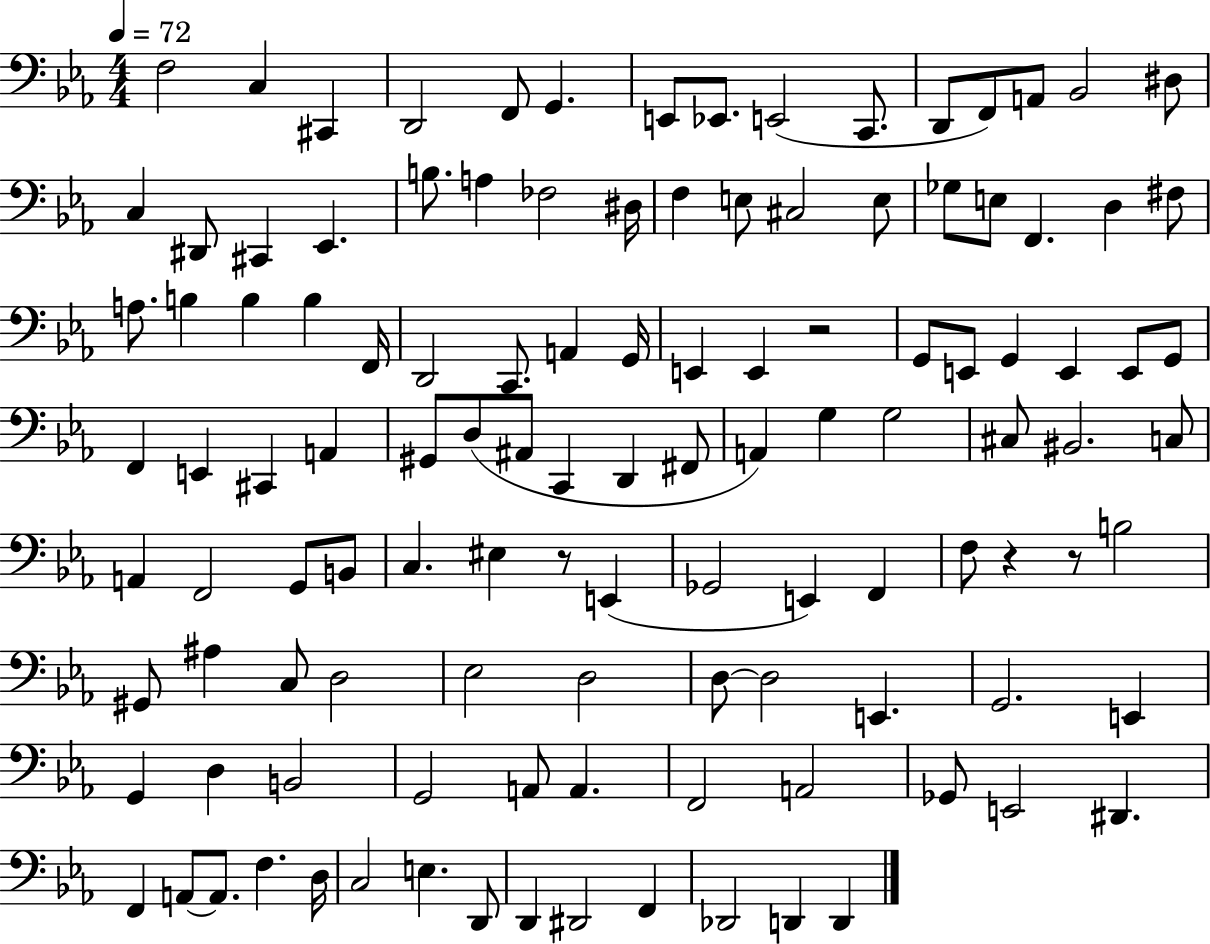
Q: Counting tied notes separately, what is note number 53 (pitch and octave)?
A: A2